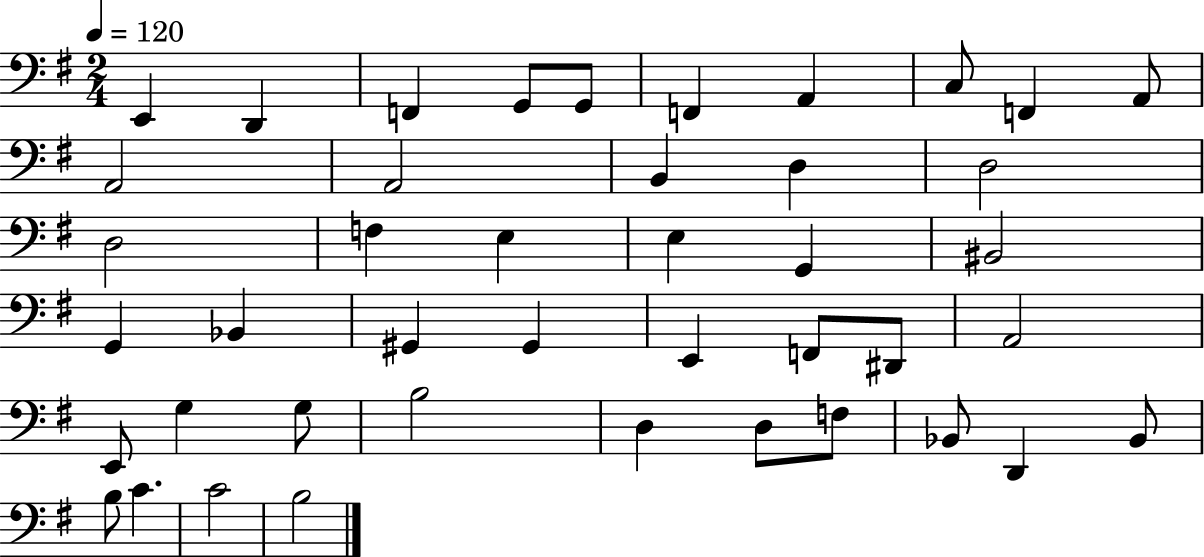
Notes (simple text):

E2/q D2/q F2/q G2/e G2/e F2/q A2/q C3/e F2/q A2/e A2/h A2/h B2/q D3/q D3/h D3/h F3/q E3/q E3/q G2/q B#2/h G2/q Bb2/q G#2/q G#2/q E2/q F2/e D#2/e A2/h E2/e G3/q G3/e B3/h D3/q D3/e F3/e Bb2/e D2/q Bb2/e B3/e C4/q. C4/h B3/h